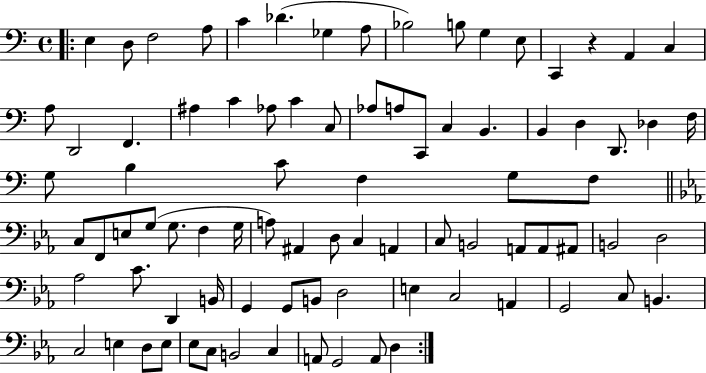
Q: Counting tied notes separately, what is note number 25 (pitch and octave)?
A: A3